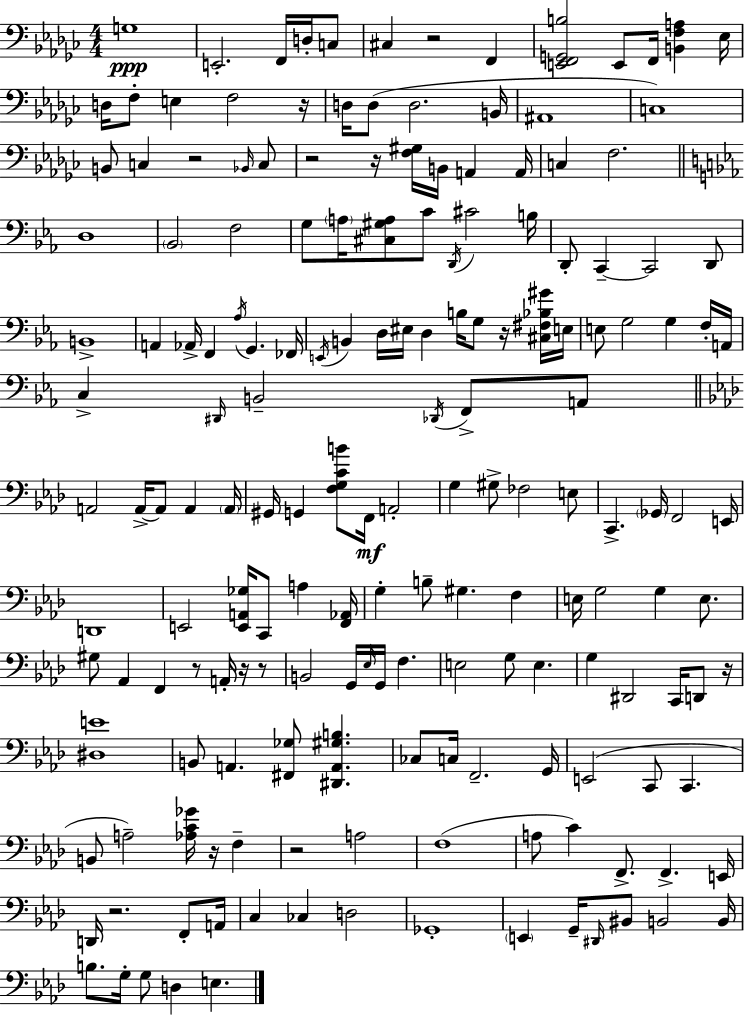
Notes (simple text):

G3/w E2/h. F2/s D3/s C3/e C#3/q R/h F2/q [E2,F2,G2,B3]/h E2/e F2/s [B2,F3,A3]/q Eb3/s D3/s F3/e E3/q F3/h R/s D3/s D3/e D3/h. B2/s A#2/w C3/w B2/e C3/q R/h {Bb2/s} C3/e R/h R/s [F3,G#3]/s B2/s A2/q A2/s C3/q F3/h. D3/w Bb2/h F3/h G3/e A3/s [C#3,G#3,A3]/e C4/e {D2/s} C#4/h B3/s D2/e C2/q C2/h D2/e B2/w A2/q Ab2/s F2/q {Ab3/s} G2/q. Fb2/s {E2/s} B2/q D3/s E#3/s D3/q B3/s G3/e R/s [C#3,F#3,Bb3,G#4]/s E3/s E3/e G3/h G3/q F3/s A2/s C3/q {D#2/s} B2/h {Db2/s} F2/e A2/e A2/h A2/s A2/e A2/q A2/s G#2/s G2/q [F3,G3,C4,B4]/e F2/s A2/h G3/q G#3/e Fb3/h E3/e C2/q. Gb2/s F2/h E2/s D2/w E2/h [E2,A2,Gb3]/s C2/e A3/q [F2,Ab2]/s G3/q B3/e G#3/q. F3/q E3/s G3/h G3/q E3/e. G#3/e Ab2/q F2/q R/e A2/s R/s R/e B2/h G2/s {Eb3/s} G2/s F3/q. E3/h G3/e E3/q. G3/q D#2/h C2/s D2/e R/s [D#3,E4]/w B2/e A2/q. [F#2,Gb3]/e [D#2,A2,G#3,B3]/q. Cb3/e C3/s F2/h. G2/s E2/h C2/e C2/q. B2/e A3/h [Ab3,C4,Gb4]/s R/s F3/q R/h A3/h F3/w A3/e C4/q F2/e. F2/q. E2/s D2/s R/h. F2/e A2/s C3/q Cb3/q D3/h Gb2/w E2/q G2/s {D#2/s} B#2/e B2/h B2/s B3/e. G3/s G3/e D3/q E3/q.